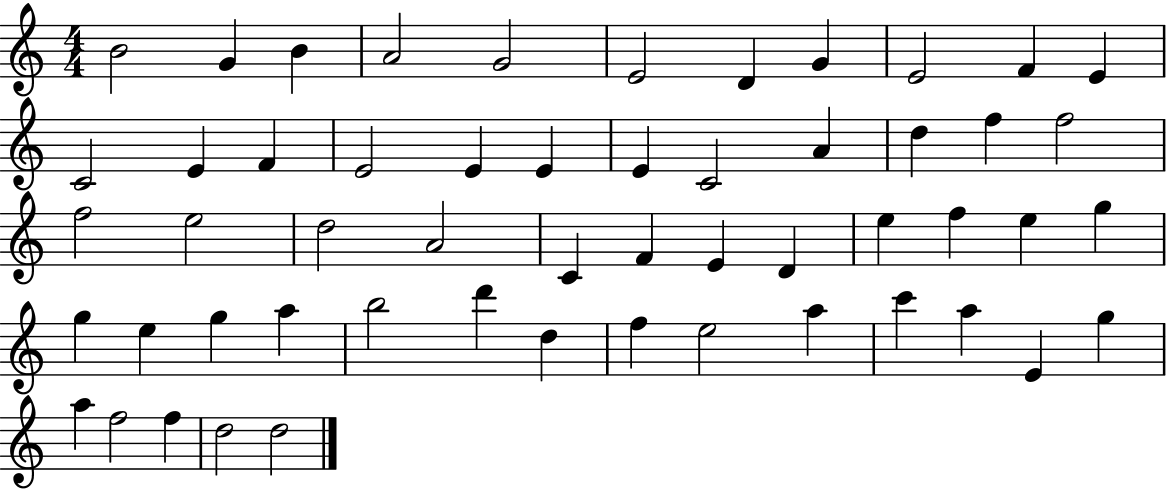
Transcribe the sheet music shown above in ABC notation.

X:1
T:
M:4/4
L:1/8
K:C
B4 G2 B2 | A4 G4 | E4 D2 G2 | E4 F2 E2 |
C4 E2 F2 | E4 E2 E2 | E2 C4 A2 | d2 f2 f4 |
f4 e4 | d4 A4 | C2 F2 E2 D2 | e2 f2 e2 g2 |
g2 e2 g2 a2 | b4 d'2 d2 | f2 e4 a2 | c'2 a2 E2 g2 |
a2 f4 f2 | d4 d4 |]